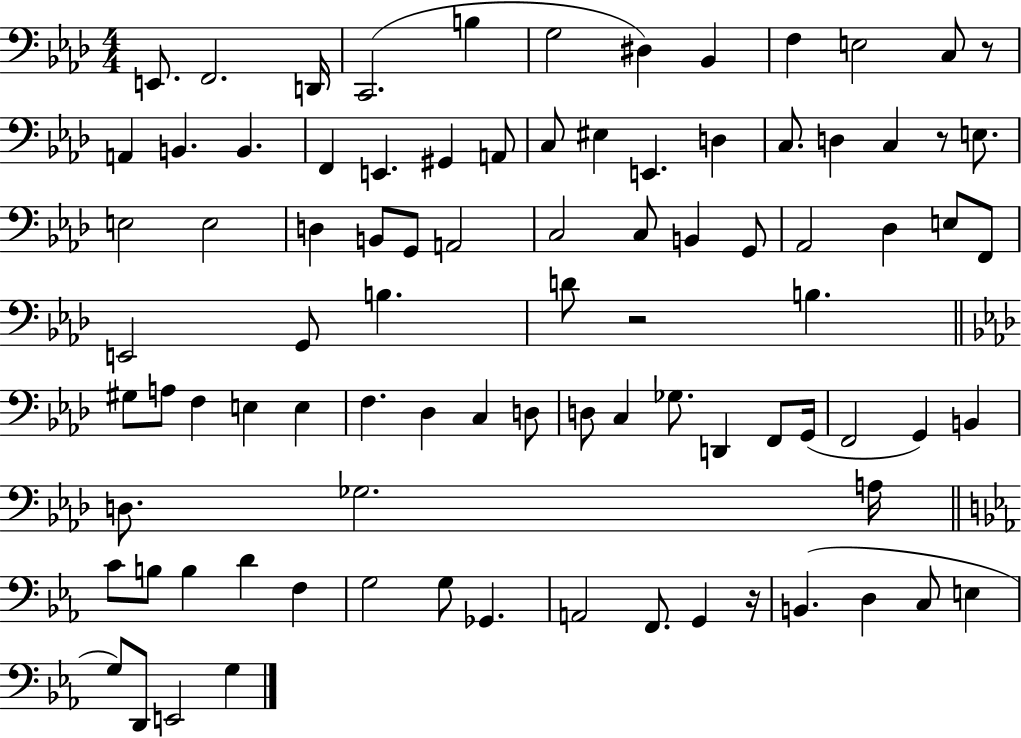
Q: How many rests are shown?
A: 4